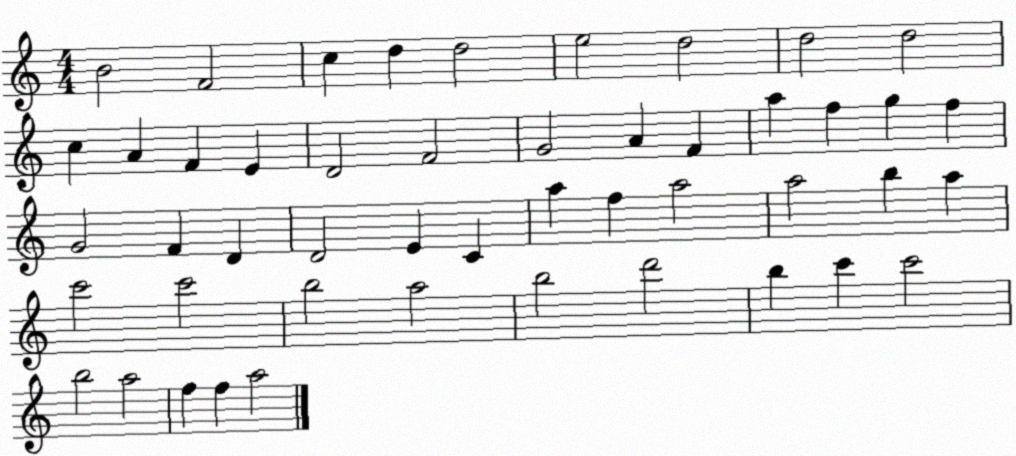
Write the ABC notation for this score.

X:1
T:
M:4/4
L:1/8
K:C
B4 F4 | c2 d2 d4 | e4 d4 | d4 d4 |
c2 A2 F2 E2 | D4 F4 | G4 A2 F2 | a2 f2 g2 f2 |
G4 F2 D2 | D4 E2 C2 | a2 f2 a4 | a4 b2 a2 |
c'4 c'4 | b4 a4 | b4 d'4 | b2 c'2 c'4 |
b4 a4 | f2 f2 a4 |]